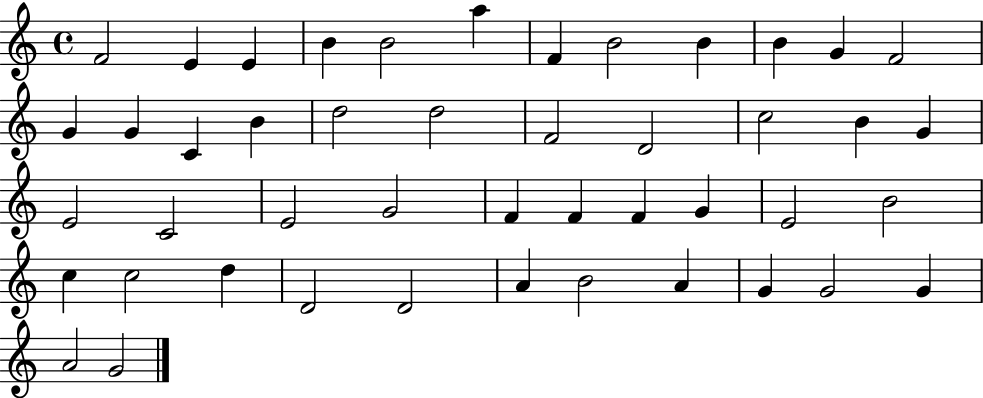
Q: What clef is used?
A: treble